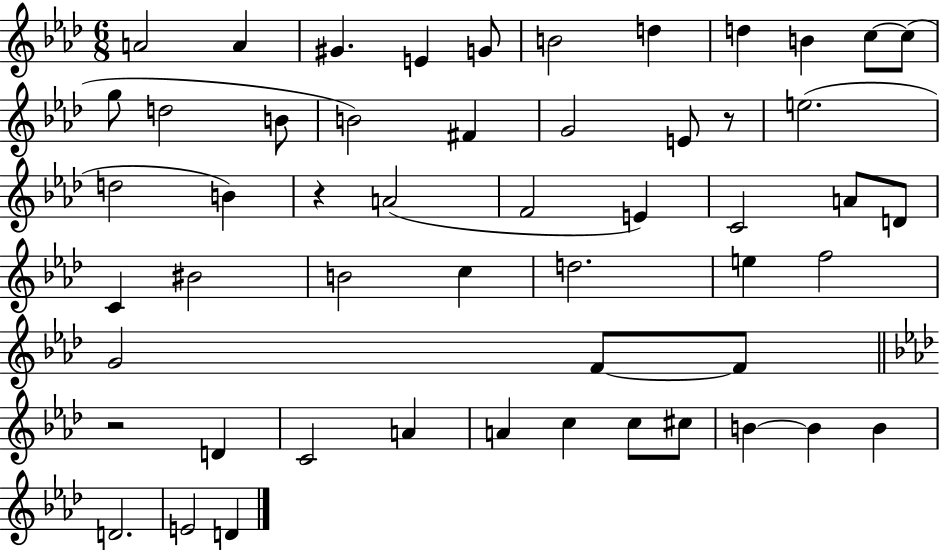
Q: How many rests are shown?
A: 3